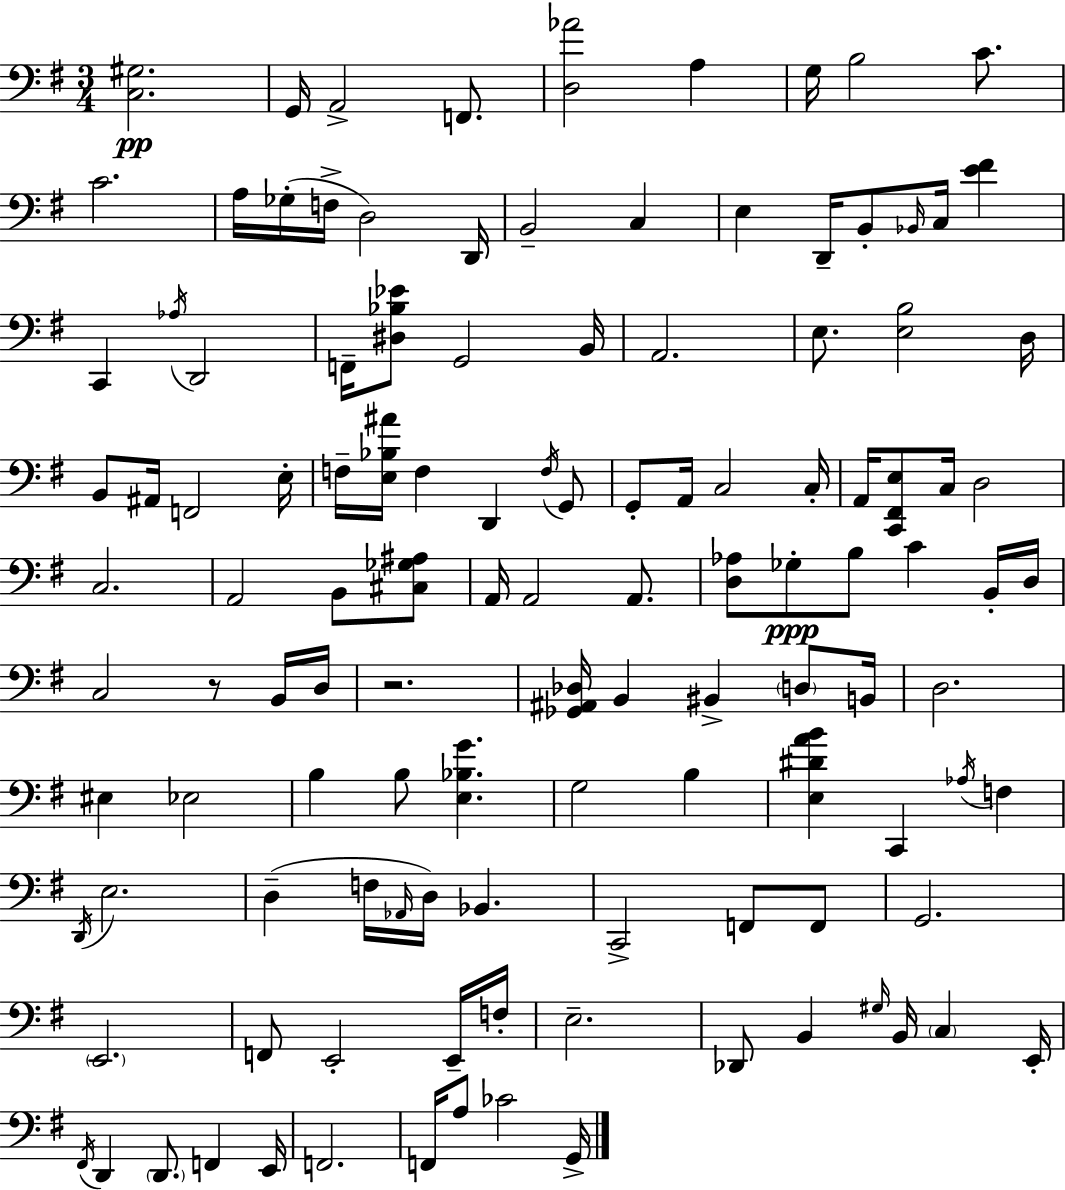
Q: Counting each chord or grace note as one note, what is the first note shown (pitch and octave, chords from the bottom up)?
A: [C3,G#3]